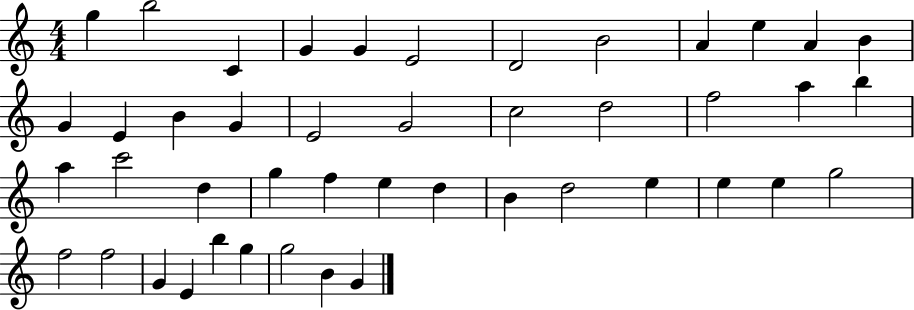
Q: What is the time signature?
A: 4/4